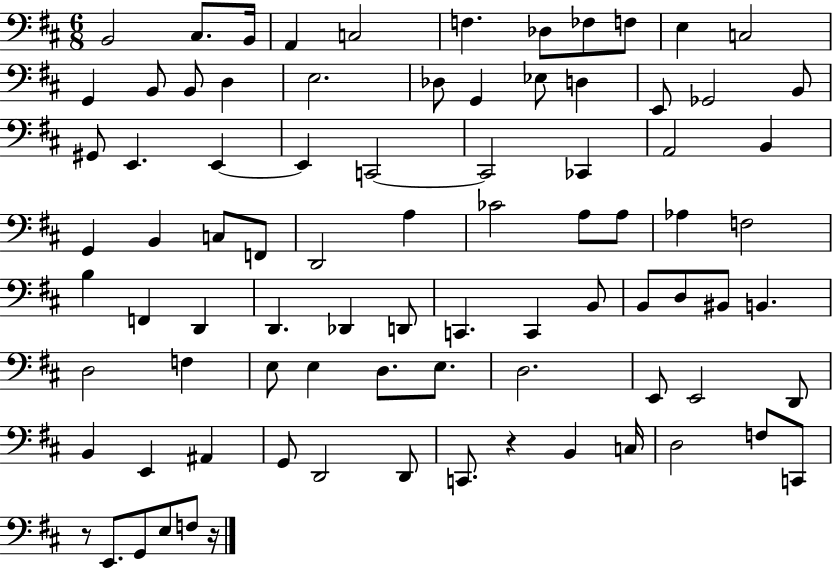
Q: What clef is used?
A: bass